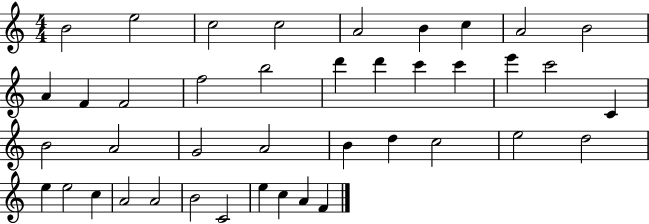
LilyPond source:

{
  \clef treble
  \numericTimeSignature
  \time 4/4
  \key c \major
  b'2 e''2 | c''2 c''2 | a'2 b'4 c''4 | a'2 b'2 | \break a'4 f'4 f'2 | f''2 b''2 | d'''4 d'''4 c'''4 c'''4 | e'''4 c'''2 c'4 | \break b'2 a'2 | g'2 a'2 | b'4 d''4 c''2 | e''2 d''2 | \break e''4 e''2 c''4 | a'2 a'2 | b'2 c'2 | e''4 c''4 a'4 f'4 | \break \bar "|."
}